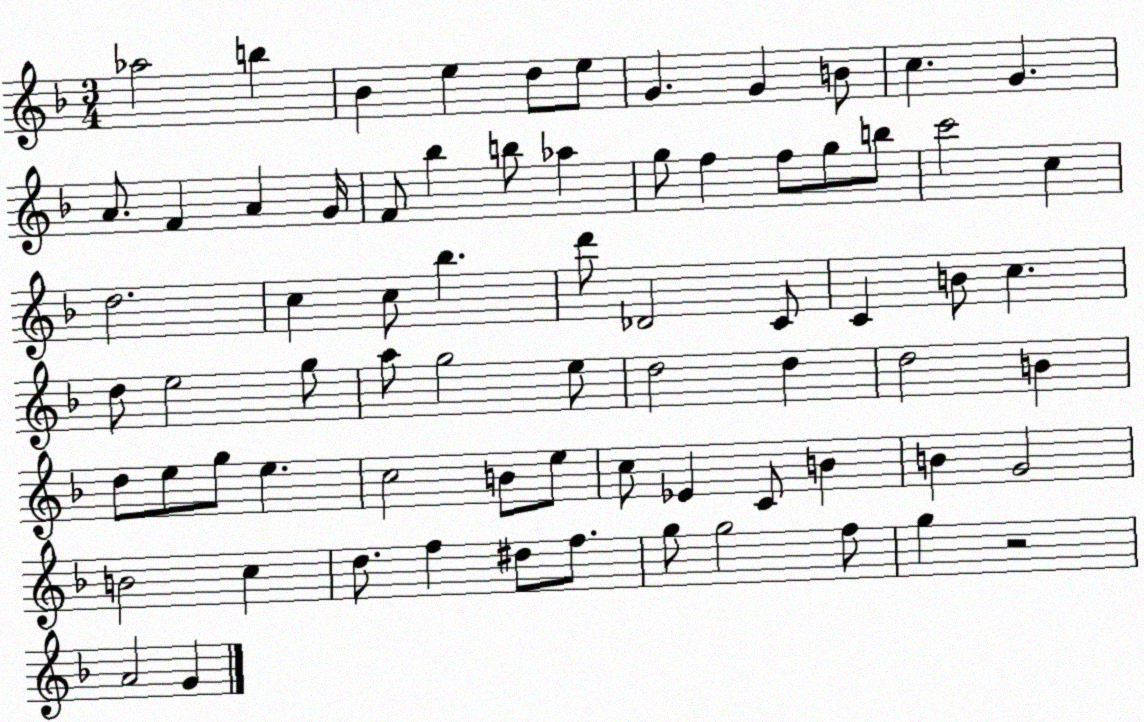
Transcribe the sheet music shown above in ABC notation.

X:1
T:
M:3/4
L:1/8
K:F
_a4 =b2 | B2 e2 d e | G3 G2 =B | c3 G3 |
A3/2 F2 A2 G/2 | F b2 =b _a2 | g f2 f g =b | c'4 c2 |
d6 | c2 c b3 | d' _D4 C | C2 =B c3 |
d e4 g | a g4 e | d4 d2 | d4 =B2 |
d e g e3 | c4 =B e | c _E2 C =B2 | =B2 G4 |
=B4 c2 | d3/2 f2 ^d f3/2 | g g4 f | g2 z4 |
A4 G2 |]